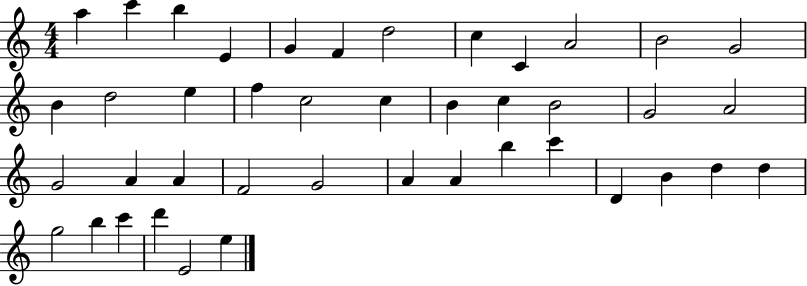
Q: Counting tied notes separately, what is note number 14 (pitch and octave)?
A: D5